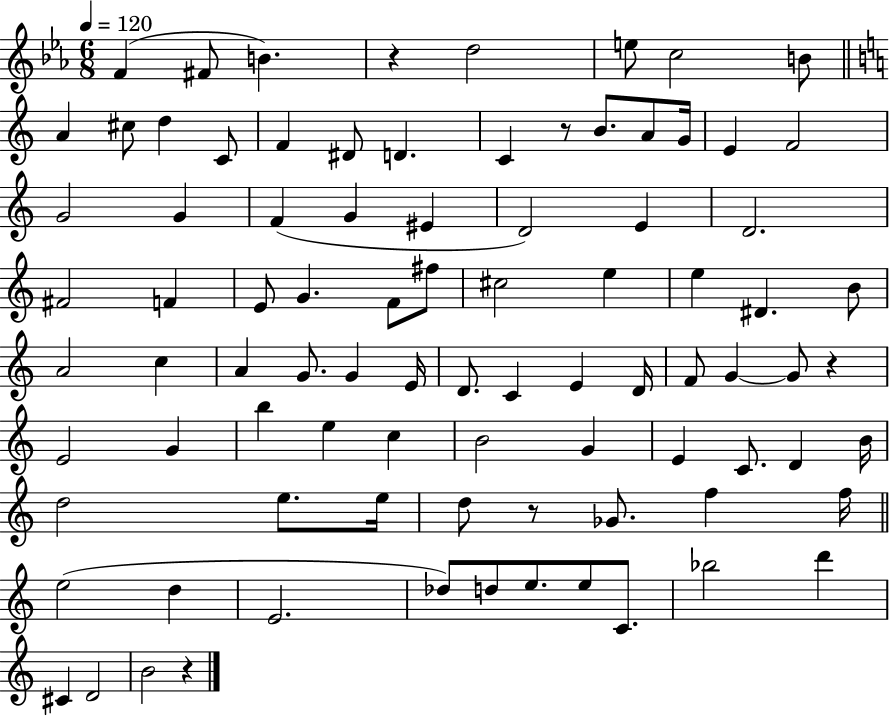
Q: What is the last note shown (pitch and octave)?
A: B4